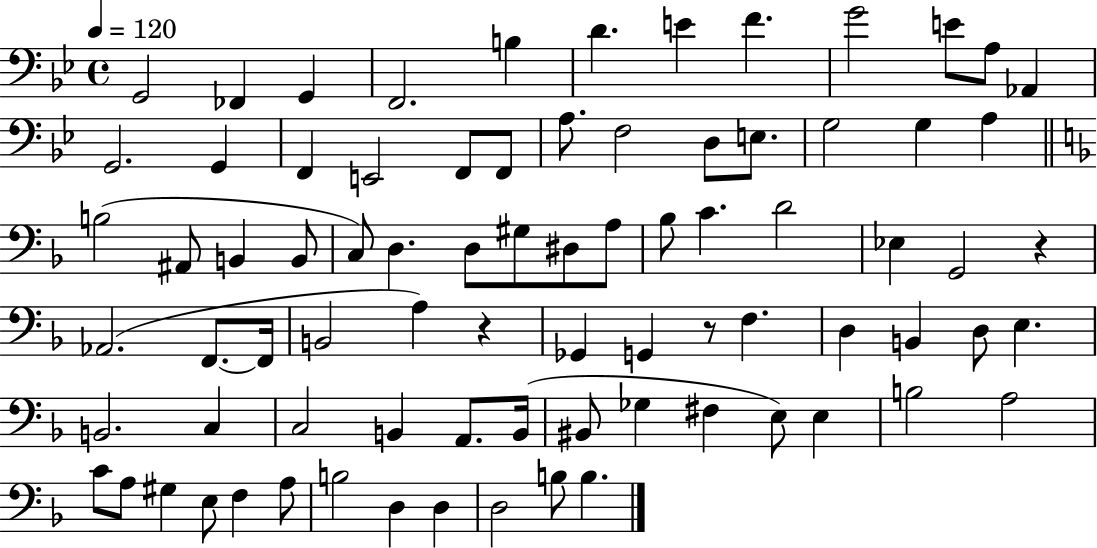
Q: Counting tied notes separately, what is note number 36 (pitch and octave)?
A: Bb3